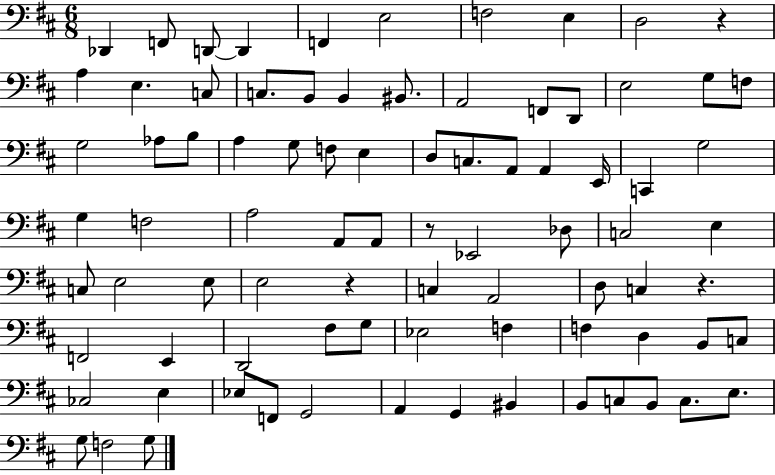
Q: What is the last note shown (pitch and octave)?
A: G3